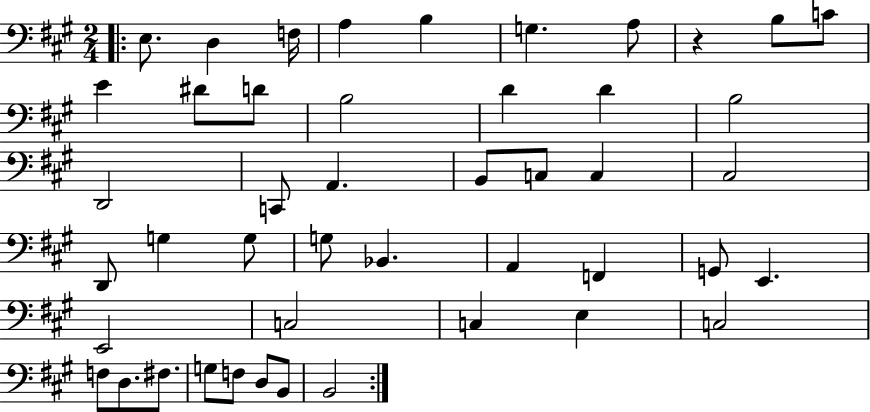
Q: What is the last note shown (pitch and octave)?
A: B2